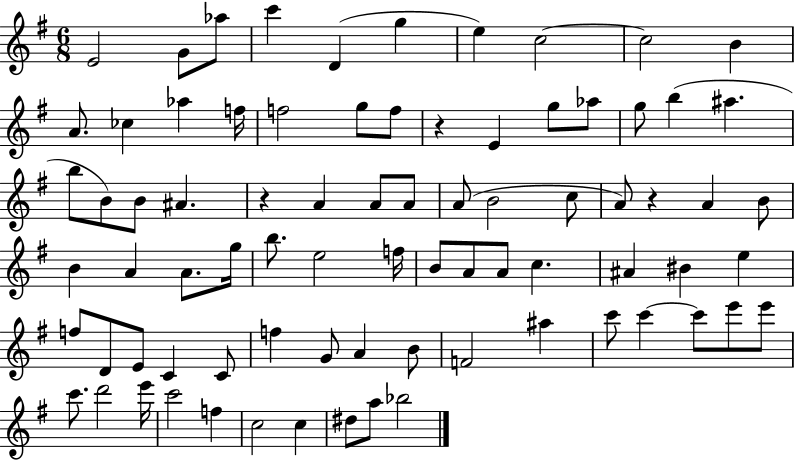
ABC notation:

X:1
T:
M:6/8
L:1/8
K:G
E4 G _a | c'2 (D2 g2 | e2) c4- | c4 B2 |
A3/2 _c2 _a2 =f/2 | =f4 g =f | z2 E2 g _a | g (b2 ^a3 |
b B) B ^A3 | z2 A2 A A | (A B4 c | A) z2 A2 B |
B2 A2 A3/2 g/2 | b3/2 e4 =f/2 | B A A c3 | ^A2 ^B2 e2 |
=f D E C2 C | =f2 G A2 B | =F4 ^a2 | c' c'2- c' e' e' |
c'3/2 d'4 e'/2 | c'4 =f2 | c4 c2 | ^d a _b4 |]